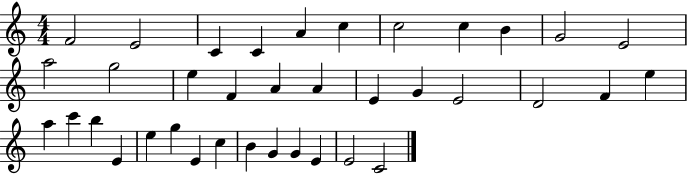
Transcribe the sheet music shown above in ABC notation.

X:1
T:
M:4/4
L:1/8
K:C
F4 E4 | C2 C2 A2 c2 | c4 c2 B2 | G4 E4 |
a4 g4 | e2 F2 A2 A2 | E2 G2 E4 | D4 F2 e2 |
a2 c'2 b2 E2 | e2 g2 E2 c2 | B2 G2 G2 E2 | E4 C4 |]